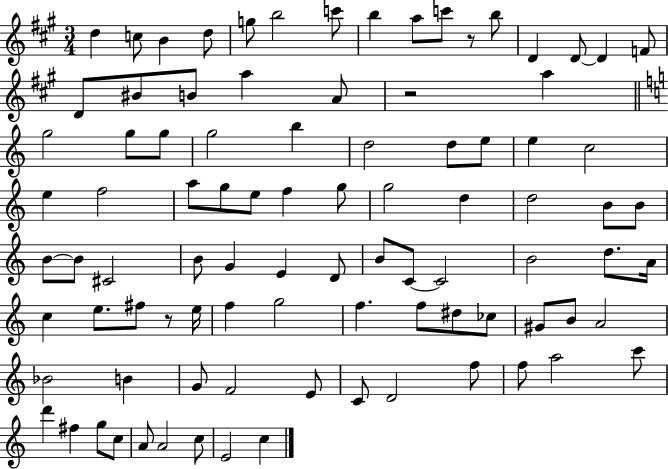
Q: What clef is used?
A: treble